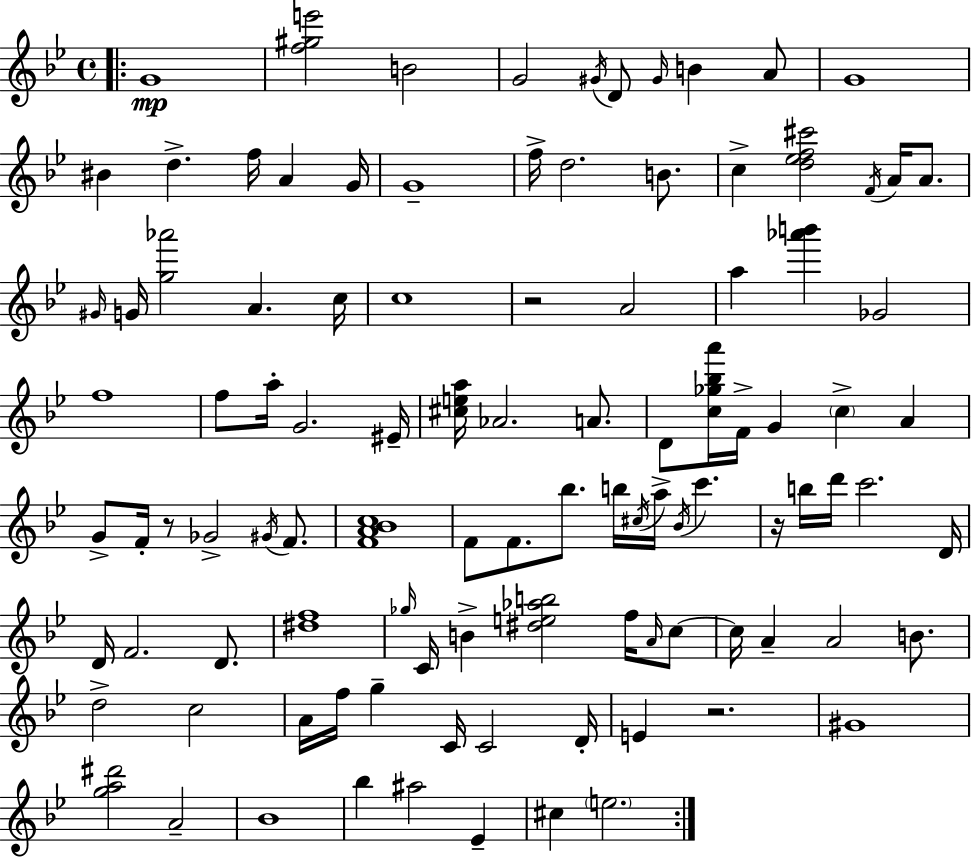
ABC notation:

X:1
T:
M:C
L:1/8
K:Bb
|: !mp!G8 | [f^g=e']4 =B4 | G4 {/^G/2} D {^G/2} =B2 A | G8 |
^B2 !accent!d3 f/2 A2 G/2 | !tenuto!G8 | !accent!f/2 d6 =B3/2 | !accent!c2 [def^c']4 {/F/2} A/2 A3/2 |
{^G/2} =G/2 [=g_a']4 =A3 c/2 | c8 | z4 A4 | a2 [_a'=b']2 _G4 |
f8 | f .a/2 G6 !tenuto!^E/2 | [^c=ea]/2 _A6 =A3/2 | D [c_gba']/2 !accent!F/2 =G2 !accent!c2 A2 |
!accent!G .F/2 z !accent!_G4 {/^G/2} F3/2 | [FABc]8 | F F3/2 b3/2 =b/2 {/^c/2} !accent!a/2 {/_B/2} =c'3 | z/2 =b/2 d'/2 c'6 D/2 |
D/2 F6 D3/2 | [^df]8 | {_g/2} C/2 !accent!=B2 [^d=e_a=b]4 f/2 {=A/2} c- | c/2 !tenuto!A2 A4 =B3/2 |
!accent!d4 c4 | A/2 f/2 !tenuto!g2 C/2 C4 .D/2 | =E2 z6 | ^G8 |
[ga^d']4 !tenuto!A4 | B8 | b2 ^a4 !tenuto!E2 | ^c2 =e6 :|